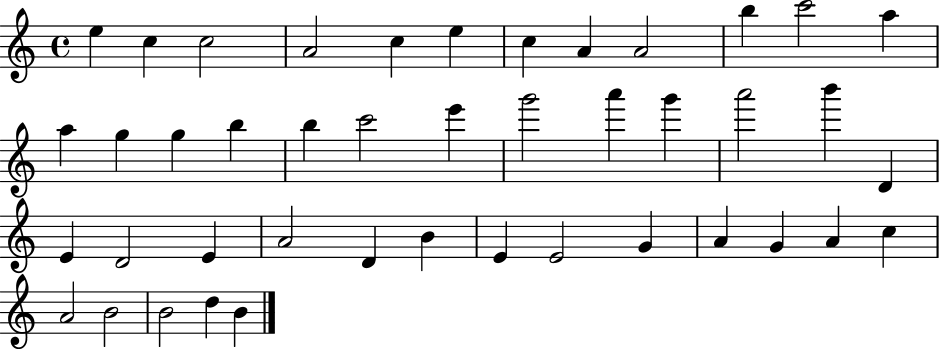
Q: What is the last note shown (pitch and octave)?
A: B4